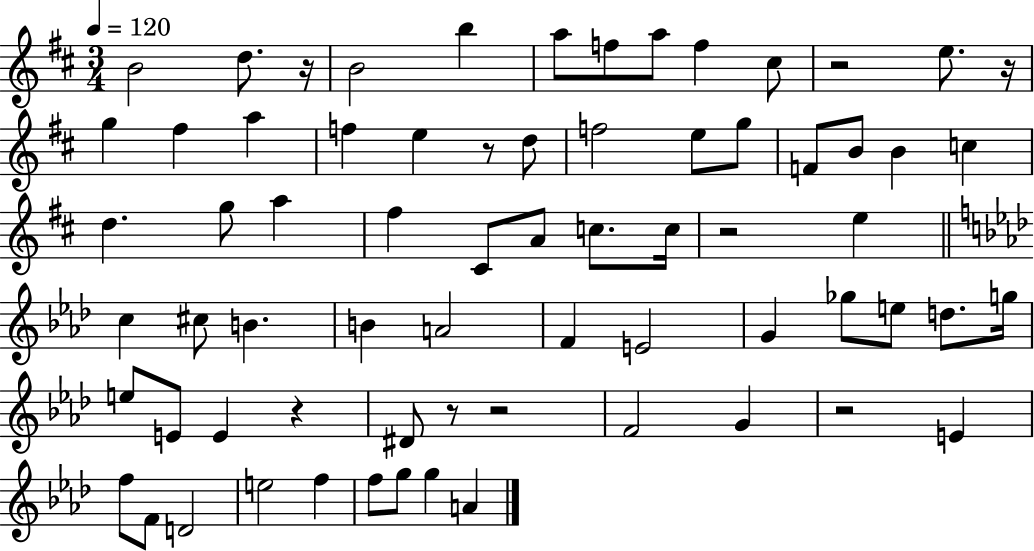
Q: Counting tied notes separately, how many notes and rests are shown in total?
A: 69